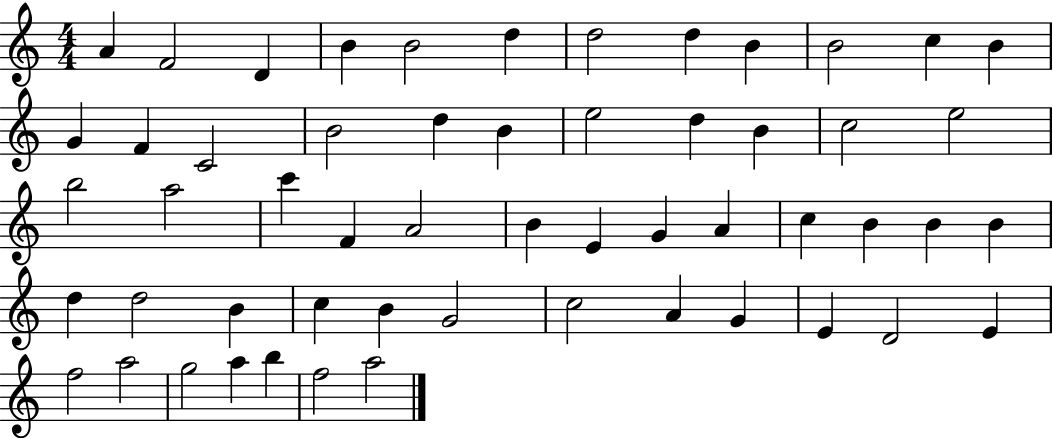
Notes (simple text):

A4/q F4/h D4/q B4/q B4/h D5/q D5/h D5/q B4/q B4/h C5/q B4/q G4/q F4/q C4/h B4/h D5/q B4/q E5/h D5/q B4/q C5/h E5/h B5/h A5/h C6/q F4/q A4/h B4/q E4/q G4/q A4/q C5/q B4/q B4/q B4/q D5/q D5/h B4/q C5/q B4/q G4/h C5/h A4/q G4/q E4/q D4/h E4/q F5/h A5/h G5/h A5/q B5/q F5/h A5/h